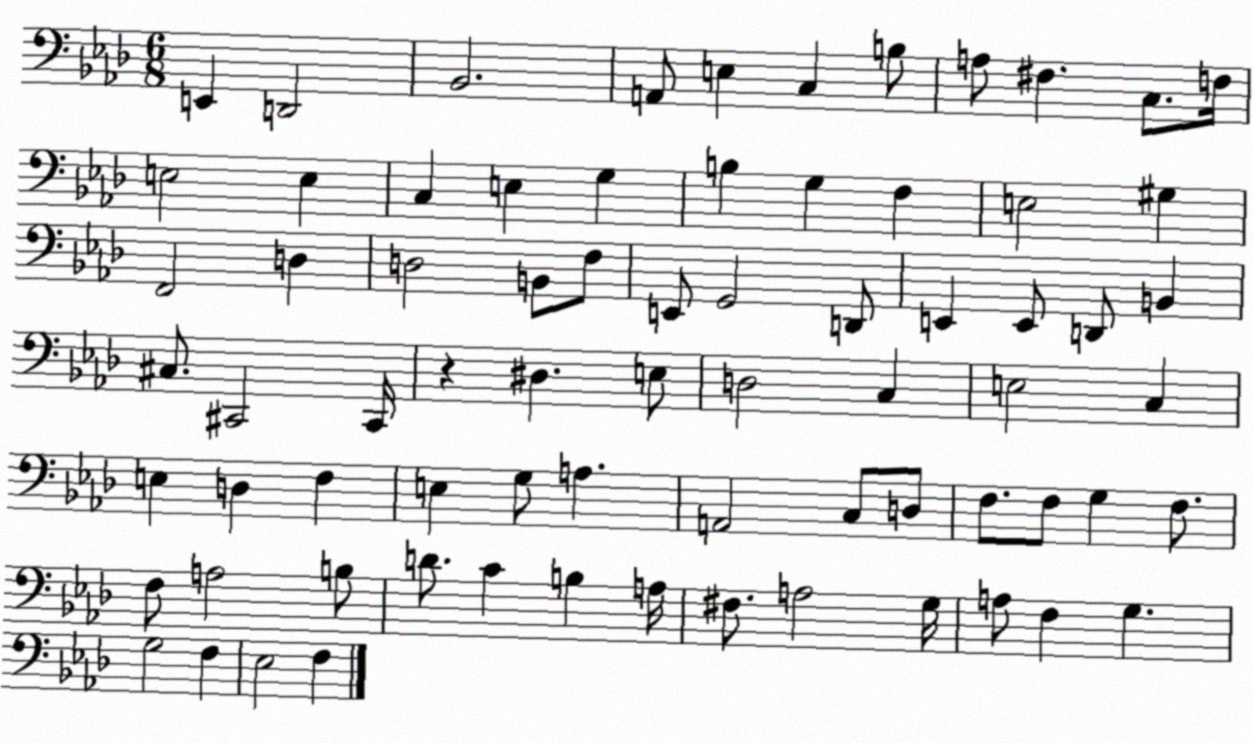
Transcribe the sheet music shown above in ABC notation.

X:1
T:
M:6/8
L:1/8
K:Ab clef=bass
=E,,2 =D,,4 | B,,6 | =A,, =E,2 C,2 =B, | =A, ^F,3 C,3/2 =F,/2 |
=E,4 =E,2 | C,2 =E,2 G,2 | =B,2 G,2 F,2 | =E,4 ^G,2 |
F,,4 =D,2 | =D,4 =B,, F, | =E,, G,,4 =D,, | =E,,2 =E,, =D,, =B,,2 |
^C,3/2 ^C,,4 ^C,,/2 | z2 ^D,3 =E, | =D,4 C,2 | =E,4 C,2 |
=E,2 =D,2 F,2 | =E,2 G, =A,3 | =A,,4 C, =D, | F,3/2 F, G,2 F,3/2 |
F, =A,4 =B, | =D3/2 C2 =B,2 =A,/2 | ^F,3/2 =A,4 G,/2 | =A, F,2 G,3 |
G,4 F,2 | E,4 F,2 |]